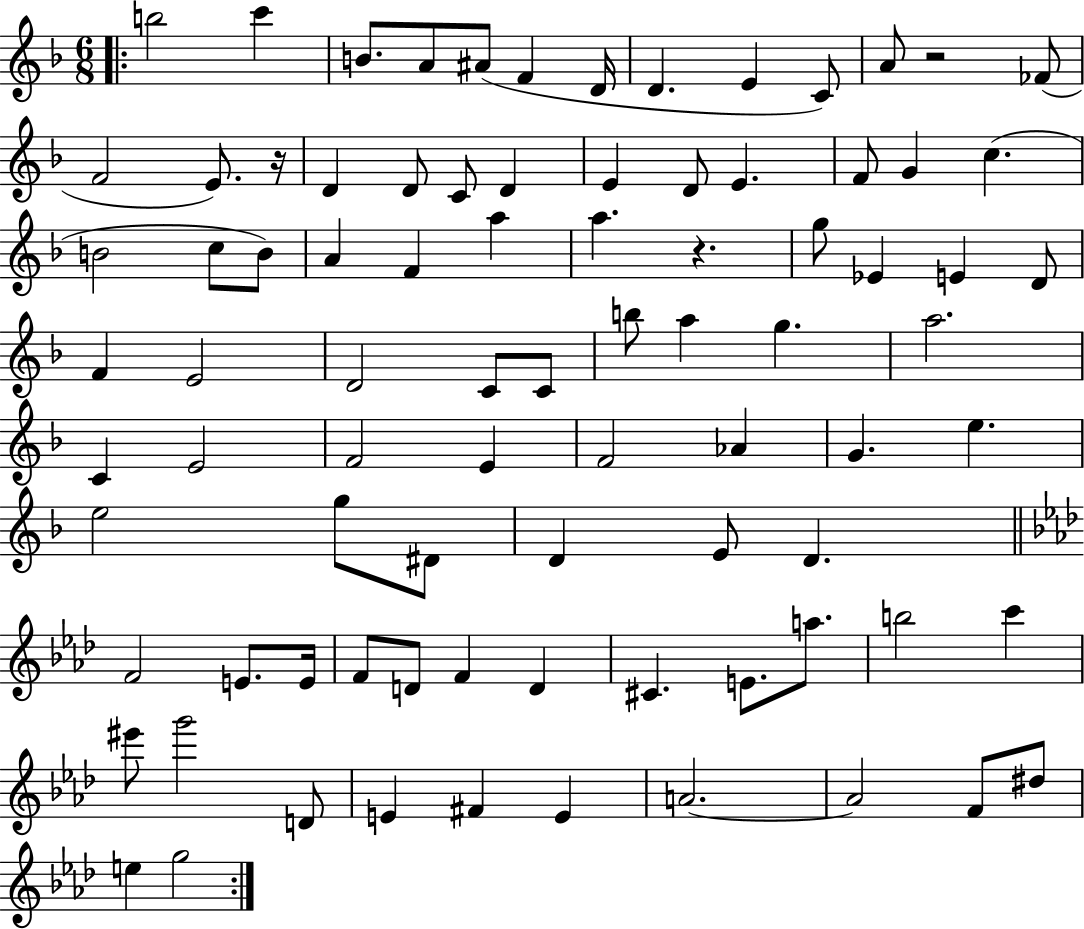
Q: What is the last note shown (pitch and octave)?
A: G5